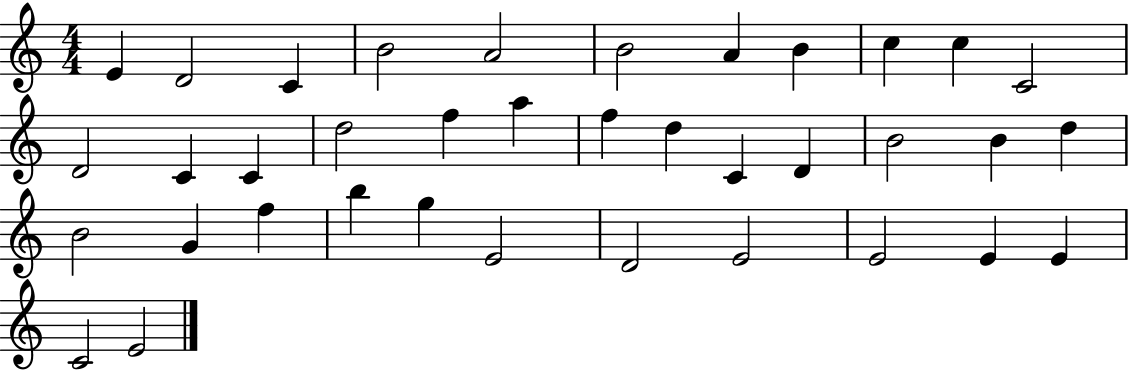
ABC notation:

X:1
T:
M:4/4
L:1/8
K:C
E2 D4 C2 | B4 A4 | B4 A2 B2 | c2 c2 C4 |
D4 C2 C2 | d4 f2 a2 | f2 d2 C2 D2 | B4 B2 d2 |
B4 G2 f2 | b2 g2 E4 | D4 E4 | E4 E2 E2 |
C4 E4 |]